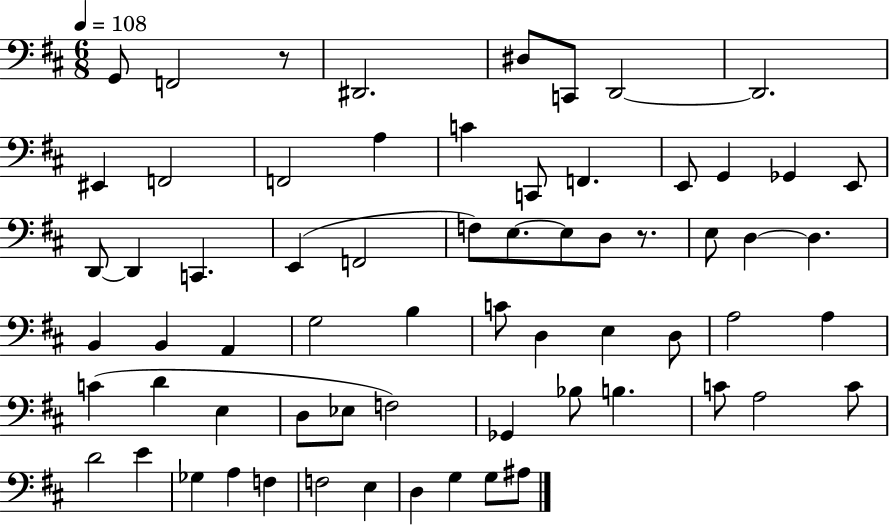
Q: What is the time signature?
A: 6/8